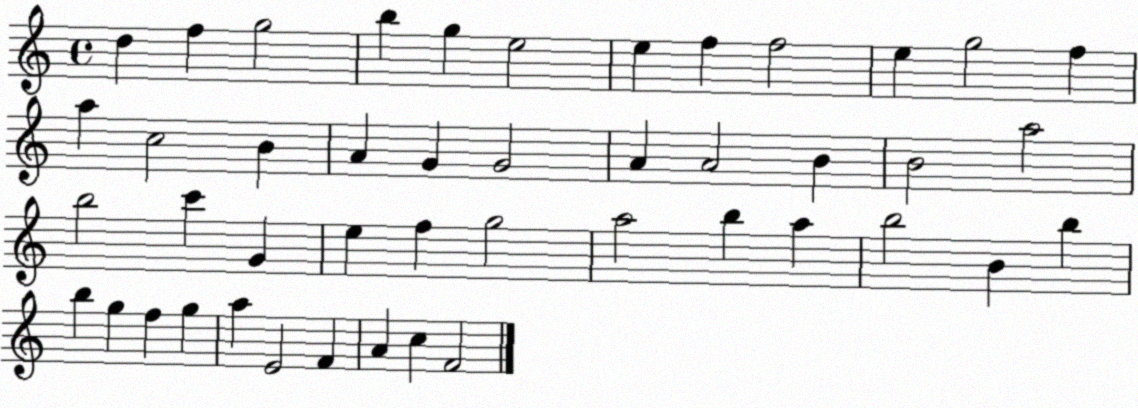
X:1
T:
M:C
L:1/8
K:C
d2 f2 g4 | b2 g2 e4 | e2 f2 f4 | e2 g4 f2 |
a2 c4 B2 | A2 G2 G4 | A2 A4 B2 | B4 a4 |
b4 c'2 G2 | e2 f2 g4 | a4 b2 a2 | b4 B2 b2 |
b2 g2 f2 g2 | a2 E4 F2 | A2 c2 F4 |]